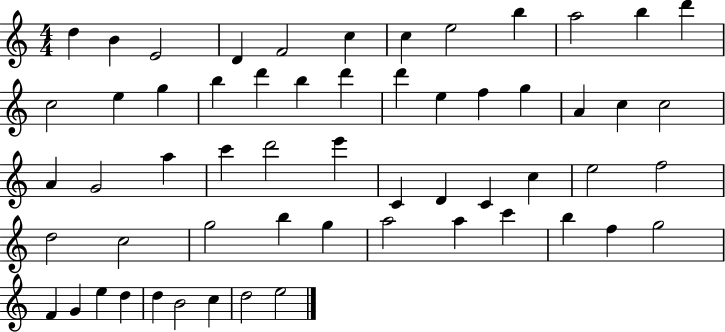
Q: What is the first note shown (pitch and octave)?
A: D5